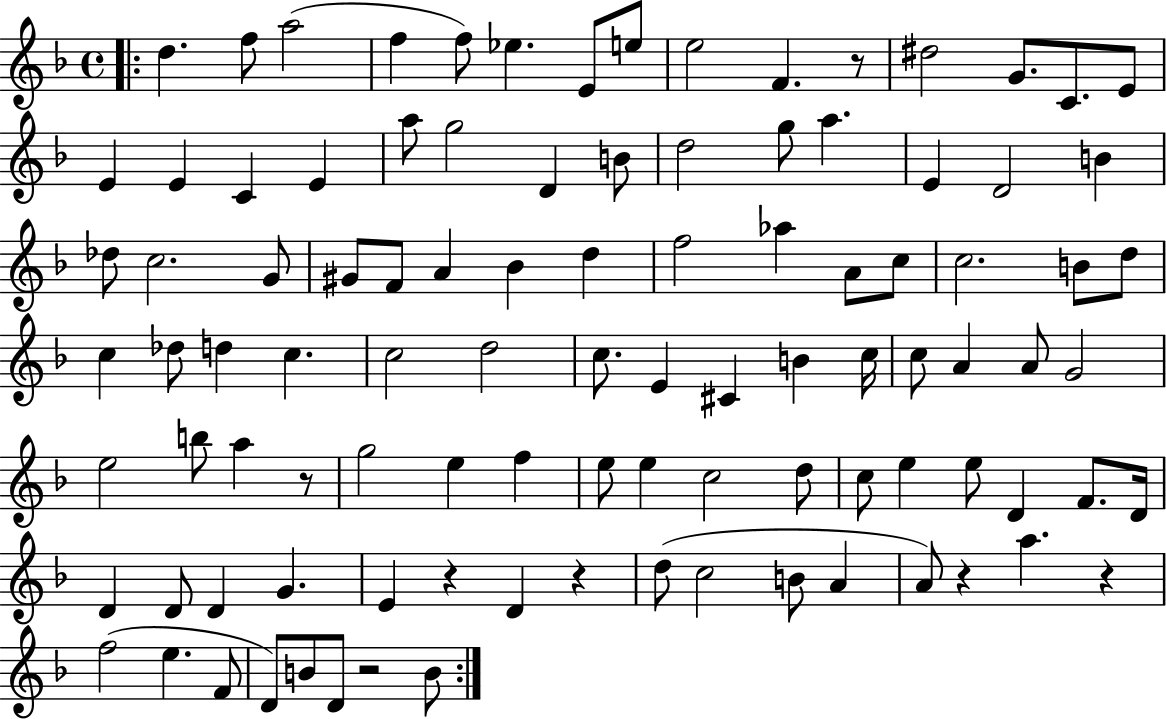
D5/q. F5/e A5/h F5/q F5/e Eb5/q. E4/e E5/e E5/h F4/q. R/e D#5/h G4/e. C4/e. E4/e E4/q E4/q C4/q E4/q A5/e G5/h D4/q B4/e D5/h G5/e A5/q. E4/q D4/h B4/q Db5/e C5/h. G4/e G#4/e F4/e A4/q Bb4/q D5/q F5/h Ab5/q A4/e C5/e C5/h. B4/e D5/e C5/q Db5/e D5/q C5/q. C5/h D5/h C5/e. E4/q C#4/q B4/q C5/s C5/e A4/q A4/e G4/h E5/h B5/e A5/q R/e G5/h E5/q F5/q E5/e E5/q C5/h D5/e C5/e E5/q E5/e D4/q F4/e. D4/s D4/q D4/e D4/q G4/q. E4/q R/q D4/q R/q D5/e C5/h B4/e A4/q A4/e R/q A5/q. R/q F5/h E5/q. F4/e D4/e B4/e D4/e R/h B4/e